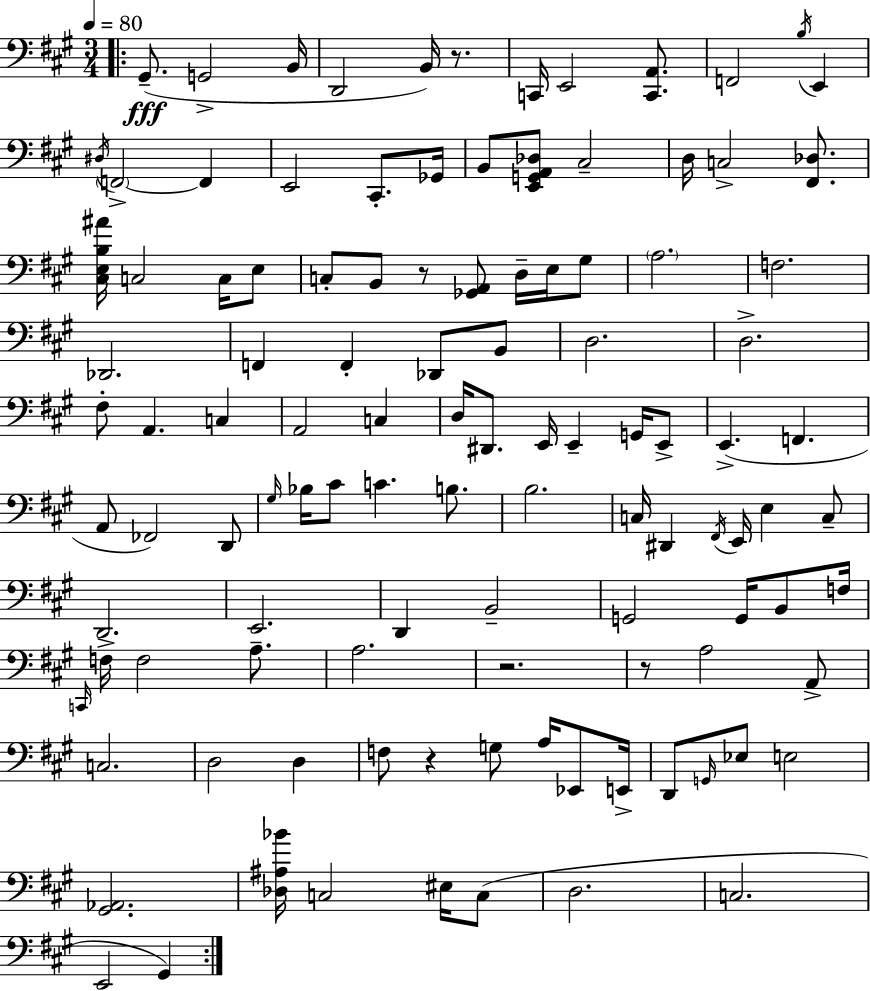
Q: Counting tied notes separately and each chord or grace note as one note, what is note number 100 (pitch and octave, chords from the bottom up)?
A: C3